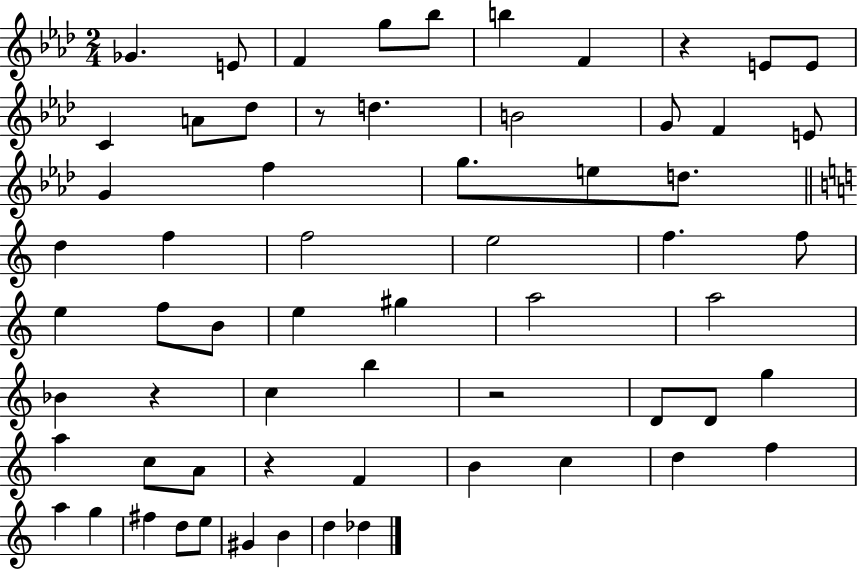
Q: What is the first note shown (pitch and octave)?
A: Gb4